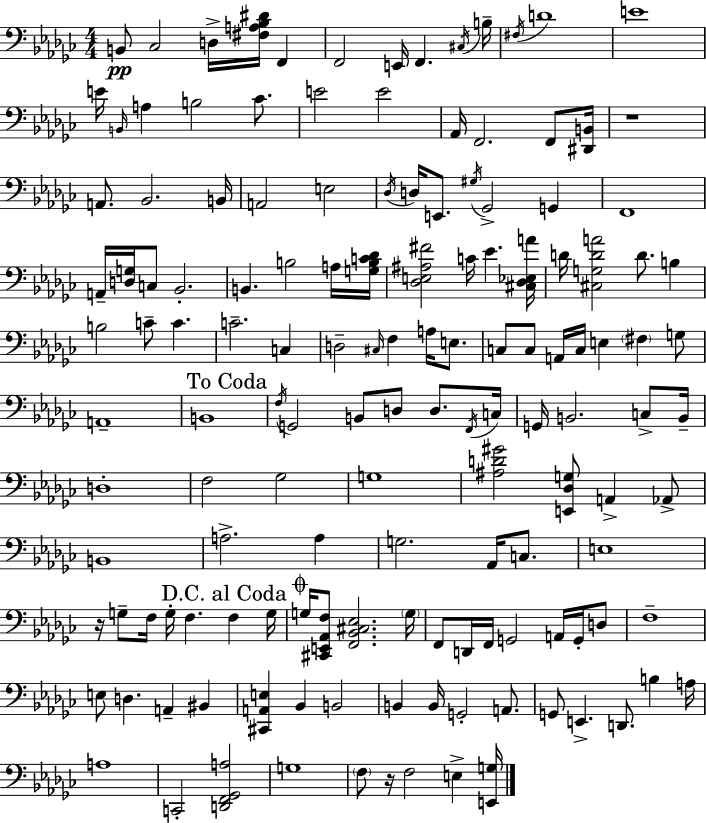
X:1
T:
M:4/4
L:1/8
K:Ebm clef=bass
!pp!=B,, C,4 !accent!=D,/2 [^F,=A,_B,^D]/2 =F,,2 | F,,4 =E,,/2 F,,3 {/^C,/2} !tenuto!=B,/2 | {/^F,/2} =D8 | =E8 |
=E/2 {=B,,/2} =A,2 =B,4 C3/2 | =E4 =E4 | A,,/2 F,,6 F,, [^D,,=B,,]/2 | z8 |
=A,,3/2 B,,6 =B,,/2 | =A,,4 =E,4 | {/D,/2} =D,/2 =E,,3/2 {/^G,/2} !accent!_G,,4 =G,,2 | F,,8 |
!tenuto!=A,,/2 [=D,=G,]/2 =C, .B,,6 | =B,,3 =B,4 =A,/2 [=G,=B,=CD]/2 | [D,=E,^A,^F]4 =C/2 _E3 [^C,D,_E,=A]/2 | =D/2 [^C,=G,=D=A]4 =D3/2 =B,2 |
=B,4 !tenuto!=C =C3 | !tenuto!=C6 =C,2 | !tenuto!=D,4 {^C,/2} F,2 =A,/2 =E,3/2 | =C, =C, =A,,/2 =C,/2 =E,2 ^F,2 =G, |
!tenuto!=A,,8 | =B,,8 "^To Coda"| {/F,/2} =G,,4 =B,, =D, =D,3/2 {/F,,/2} =C,/2 | =G,,/2 =B,,6 !accent!=C, !tenuto!=B,,/2 |
.=D,8 | F,4 G,4 | =G,8 | [^A,=D^G]4 [=E,,_D,=G,] !accent!=A,,2 !accent!_A,, |
=B,,8 | !accent!=A,6 =A,2 | =G,6 A,,/2 =C,3/2 | =E,8 |
z/2 !tenuto!=G, F,/2 .=G,/2 F,3 F,2 =G,/2 "^D.C. al Coda"| !coda!=G,/2 [^C,,=E,,A,,F,] [F,,B,,^C,_E,]6 =G,/2 | F,, =D,,/2 F,,/2 =G,,4 =A,,/2 .=G,,/2 =D, | !tenuto!F,8 |
=E, =D,3 !tenuto!=A,,2 ^B,,2 | [^C,,=A,,=E,]2 B,,2 =B,,4 | =B,,2 =B,,/2 .=G,,4 =A,,3/2 | =G,, !accent!=E,,3 =D,,3/2 =B,2 =A,/2 |
=A,8 | .=C,,4 [=D,,F,,G,,=A,]4 | =G,8 | F, z/2 F,4 !accent!=E,2 [=E,,=G,]/2 |]